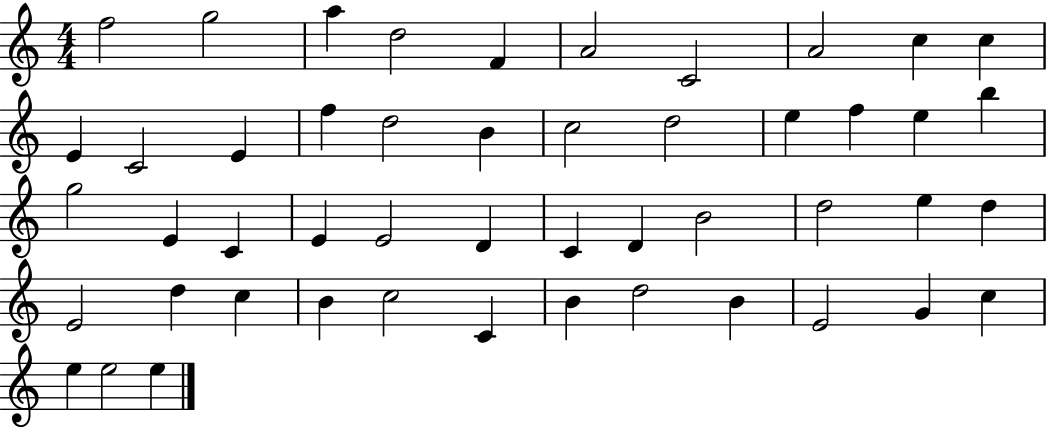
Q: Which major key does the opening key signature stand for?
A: C major